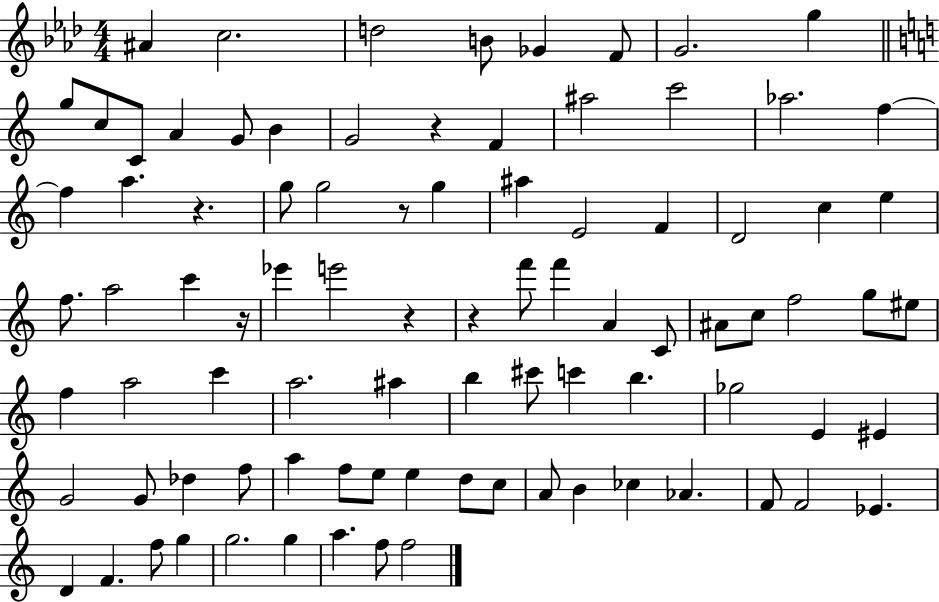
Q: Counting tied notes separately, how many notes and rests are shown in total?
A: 89